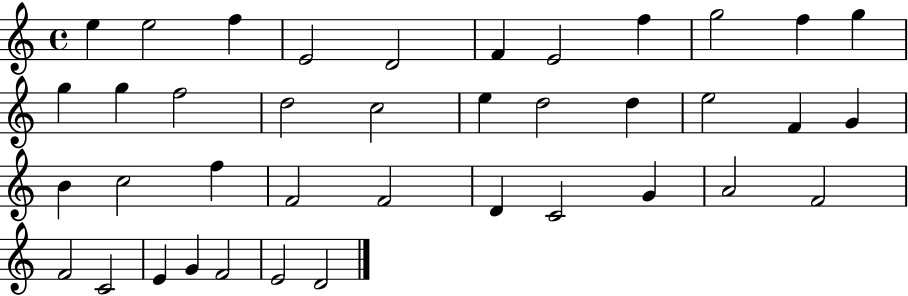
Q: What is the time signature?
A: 4/4